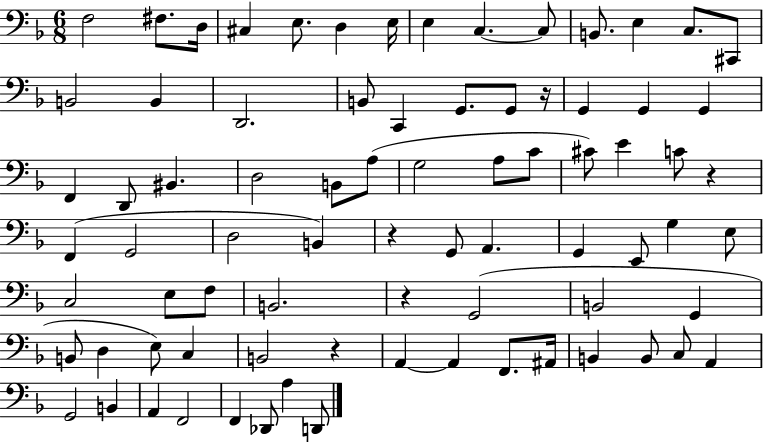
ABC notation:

X:1
T:
M:6/8
L:1/8
K:F clef=bass
F,4 ^F,3/2 D,/2 | ^C,2 E,3/2 D,2 E,/2 | E,2 C,3- C, | =B,,3/2 E,2 C,3/2 ^C,, |
=B,,4 =B,,2 | D,,6 | =B,, C,,2 G,,3/2 G,, z/2 | G,,2 G,,2 G,,2 |
F,,2 D,, ^B,,3 | D,4 =B,, (A, | G,4 A, C | ^C) E2 =C z2 |
(F,,2 G,,4 | D,4 =B,,2) | z2 G,, A,,3 | G,,2 E,, G,2 E, |
C,4 E, F, | =B,,6 | z2 (G,,4 | =B,,4 G,,2 |
=B,, D,2 E,) C,2 | =B,,4 z2 | A,,2- A,,2 F,,3/2 ^A,,/2 | =B,,2 =B,, C, A,,2 |
G,,4 =B,,2 | A,,2 F,,4 | F,,2 _D,, A,2 =D,, |]